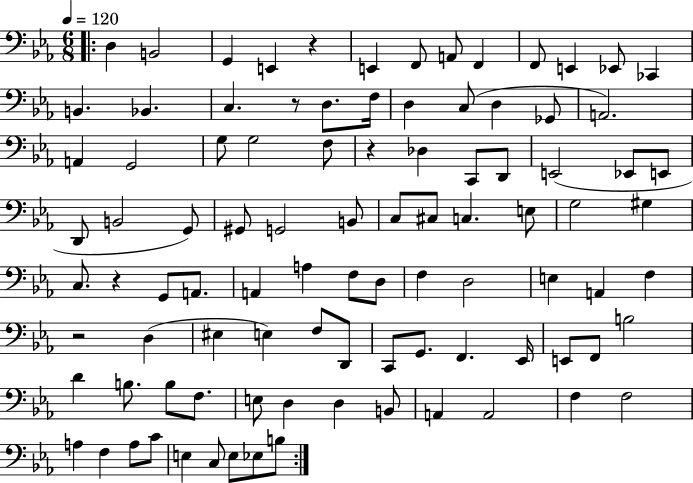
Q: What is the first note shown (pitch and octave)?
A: D3